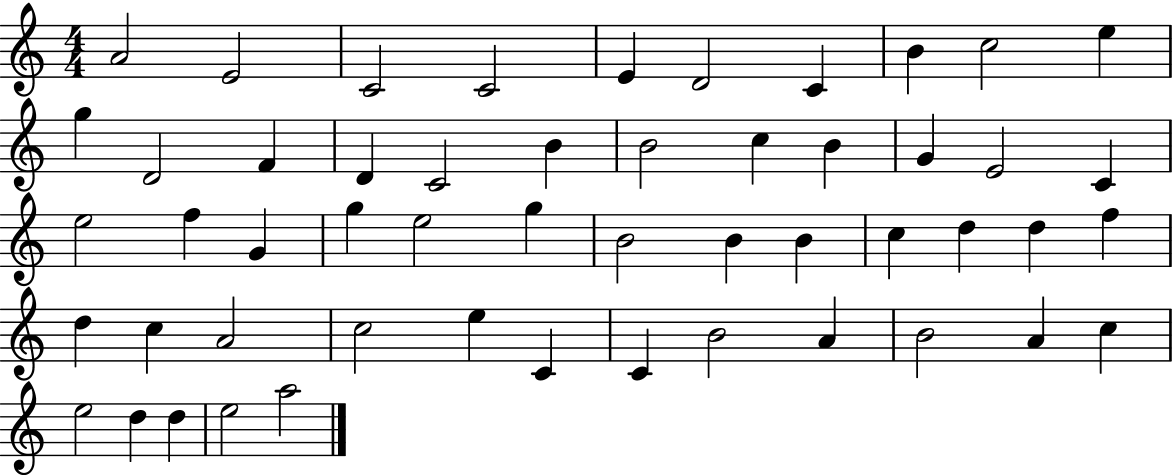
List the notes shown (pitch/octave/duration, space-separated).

A4/h E4/h C4/h C4/h E4/q D4/h C4/q B4/q C5/h E5/q G5/q D4/h F4/q D4/q C4/h B4/q B4/h C5/q B4/q G4/q E4/h C4/q E5/h F5/q G4/q G5/q E5/h G5/q B4/h B4/q B4/q C5/q D5/q D5/q F5/q D5/q C5/q A4/h C5/h E5/q C4/q C4/q B4/h A4/q B4/h A4/q C5/q E5/h D5/q D5/q E5/h A5/h